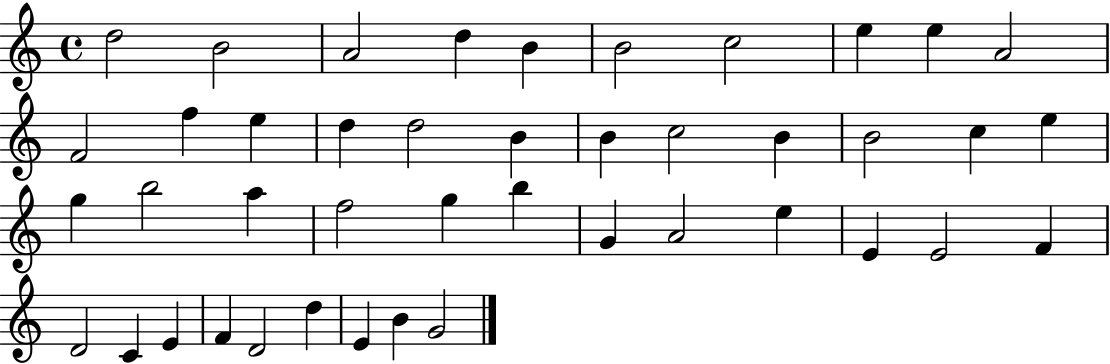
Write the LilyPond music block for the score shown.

{
  \clef treble
  \time 4/4
  \defaultTimeSignature
  \key c \major
  d''2 b'2 | a'2 d''4 b'4 | b'2 c''2 | e''4 e''4 a'2 | \break f'2 f''4 e''4 | d''4 d''2 b'4 | b'4 c''2 b'4 | b'2 c''4 e''4 | \break g''4 b''2 a''4 | f''2 g''4 b''4 | g'4 a'2 e''4 | e'4 e'2 f'4 | \break d'2 c'4 e'4 | f'4 d'2 d''4 | e'4 b'4 g'2 | \bar "|."
}